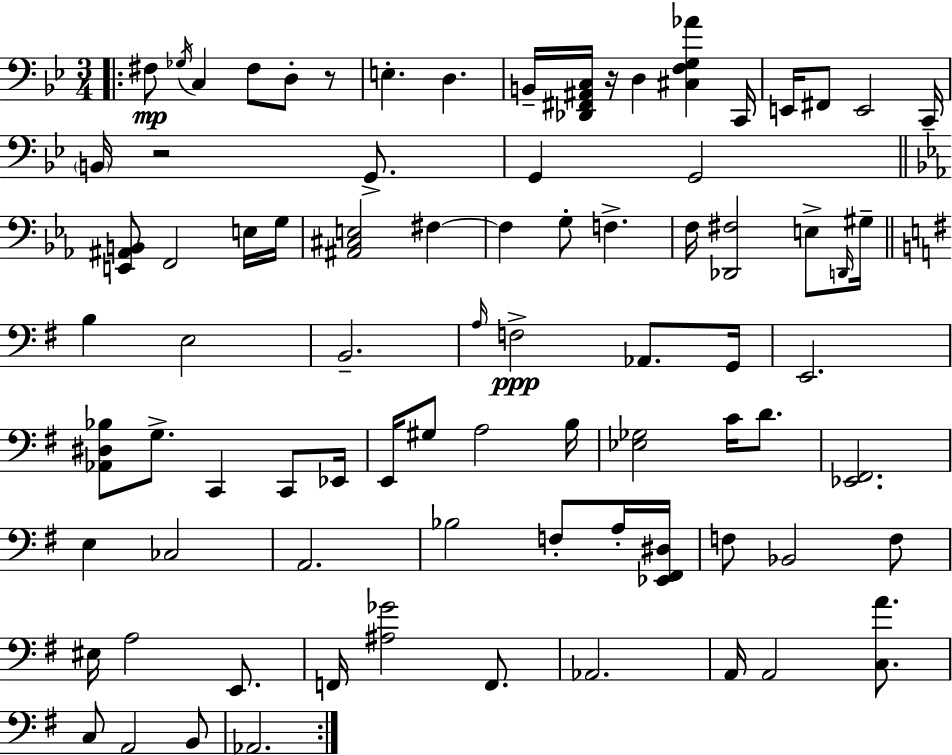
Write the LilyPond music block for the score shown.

{
  \clef bass
  \numericTimeSignature
  \time 3/4
  \key g \minor
  \repeat volta 2 { \bar ".|:" fis8\mp \acciaccatura { ges16 } c4 fis8 d8-. r8 | e4.-. d4. | b,16-- <des, fis, ais, c>16 r16 d4 <cis f g aes'>4 c,16 | e,16 fis,8 e,2 c,16-- | \break \parenthesize b,16 r2 g,8.-> | g,4 g,2 | \bar "||" \break \key ees \major <e, ais, b,>8 f,2 e16 g16 | <ais, cis e>2 fis4~ | fis4 g8-. f4.-> | f16 <des, fis>2 e8-> \grace { d,16 } gis16-- | \break \bar "||" \break \key g \major b4 e2 | b,2.-- | \grace { a16 } f2->\ppp aes,8. g,16 | e,2. | \break <aes, dis bes>8 g8.-> c,4 c,8 ees,16 | e,16 gis8 a2 b16 | <ees ges>2 c'16 d'8. | <ees, fis,>2. | \break e4 ces2 | a,2. | bes2 f8-. a16-. <ees, fis, dis>16 | f8 bes,2 f8 | \break eis16 a2 e,8. | f,16 <ais ges'>2 f,8. | aes,2. | a,16 a,2 <c a'>8. | \break c8 a,2 b,8 | aes,2. | }
}